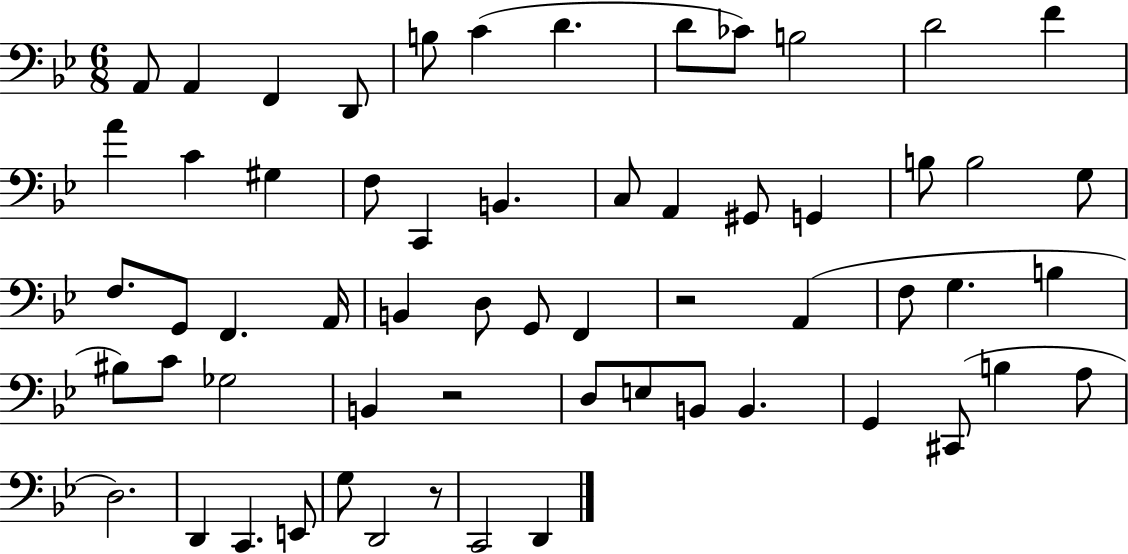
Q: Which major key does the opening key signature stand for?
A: Bb major